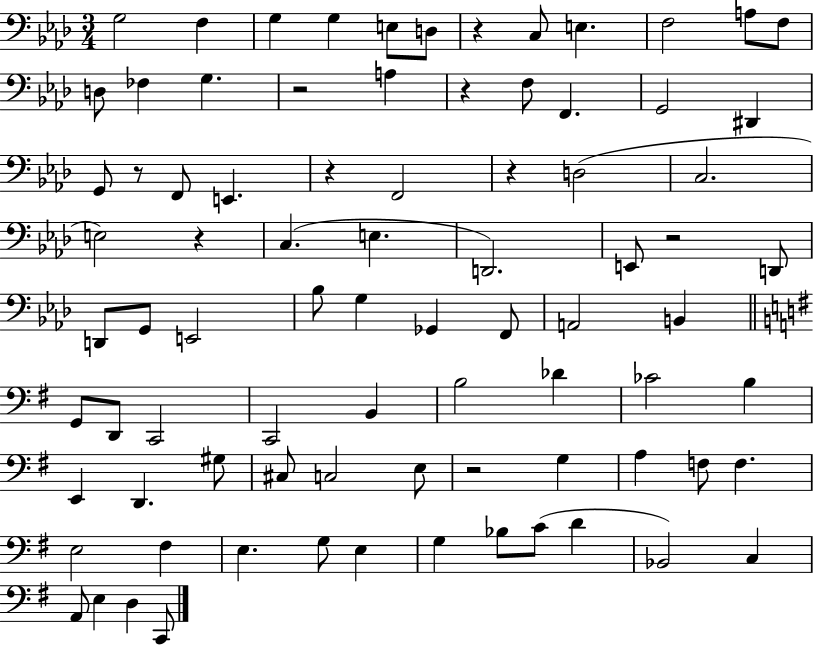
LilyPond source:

{
  \clef bass
  \numericTimeSignature
  \time 3/4
  \key aes \major
  g2 f4 | g4 g4 e8 d8 | r4 c8 e4. | f2 a8 f8 | \break d8 fes4 g4. | r2 a4 | r4 f8 f,4. | g,2 dis,4 | \break g,8 r8 f,8 e,4. | r4 f,2 | r4 d2( | c2. | \break e2) r4 | c4.( e4. | d,2.) | e,8 r2 d,8 | \break d,8 g,8 e,2 | bes8 g4 ges,4 f,8 | a,2 b,4 | \bar "||" \break \key g \major g,8 d,8 c,2 | c,2 b,4 | b2 des'4 | ces'2 b4 | \break e,4 d,4. gis8 | cis8 c2 e8 | r2 g4 | a4 f8 f4. | \break e2 fis4 | e4. g8 e4 | g4 bes8 c'8( d'4 | bes,2) c4 | \break a,8 e4 d4 c,8 | \bar "|."
}